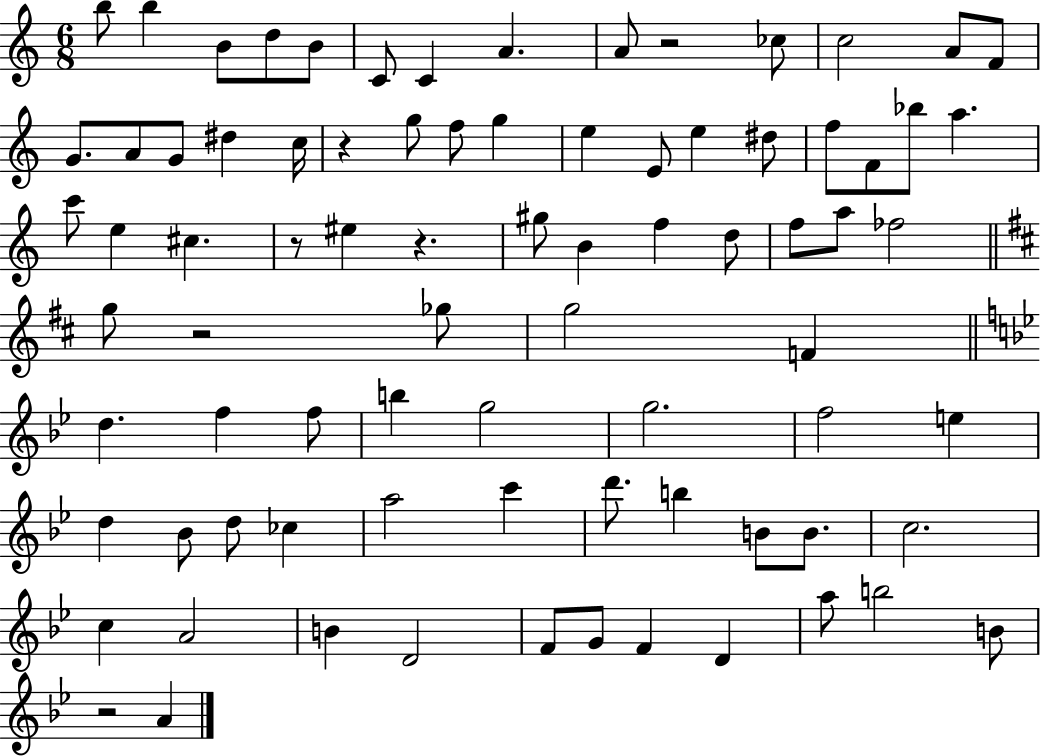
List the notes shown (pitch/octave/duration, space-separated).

B5/e B5/q B4/e D5/e B4/e C4/e C4/q A4/q. A4/e R/h Cb5/e C5/h A4/e F4/e G4/e. A4/e G4/e D#5/q C5/s R/q G5/e F5/e G5/q E5/q E4/e E5/q D#5/e F5/e F4/e Bb5/e A5/q. C6/e E5/q C#5/q. R/e E#5/q R/q. G#5/e B4/q F5/q D5/e F5/e A5/e Fb5/h G5/e R/h Gb5/e G5/h F4/q D5/q. F5/q F5/e B5/q G5/h G5/h. F5/h E5/q D5/q Bb4/e D5/e Cb5/q A5/h C6/q D6/e. B5/q B4/e B4/e. C5/h. C5/q A4/h B4/q D4/h F4/e G4/e F4/q D4/q A5/e B5/h B4/e R/h A4/q